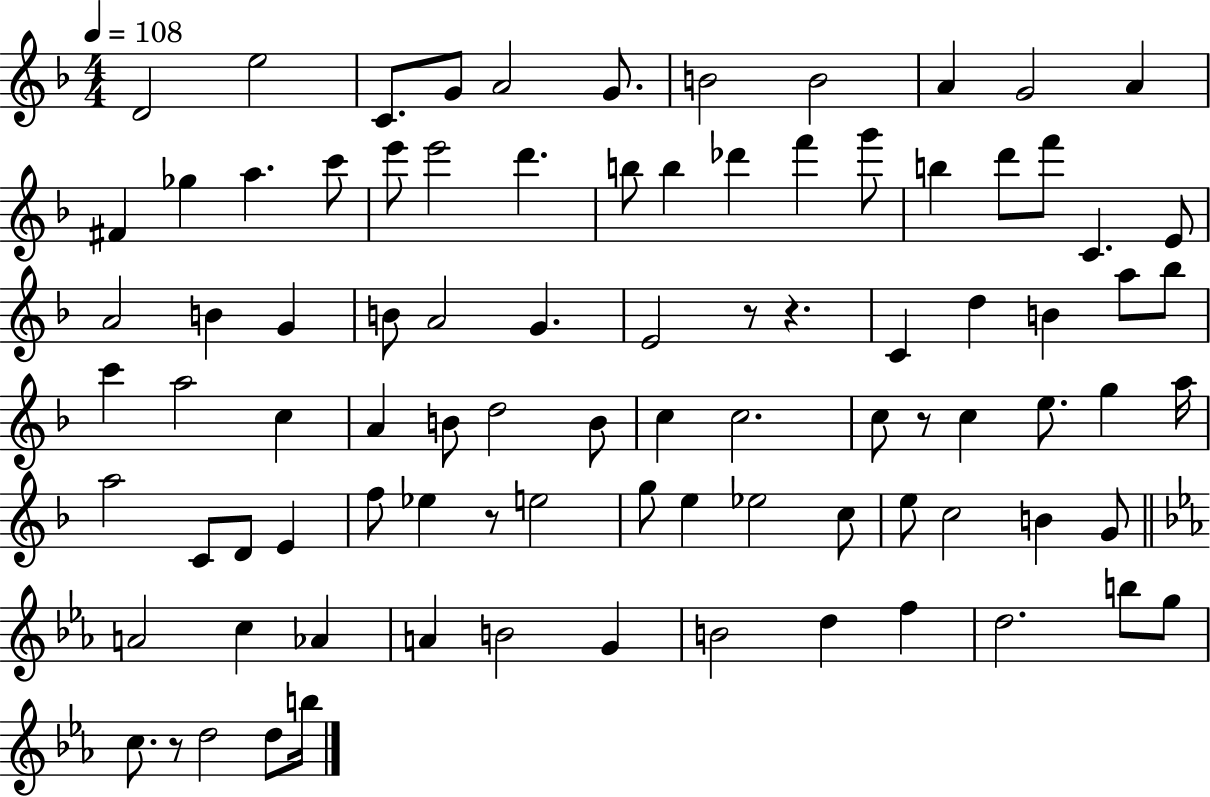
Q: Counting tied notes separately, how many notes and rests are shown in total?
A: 90